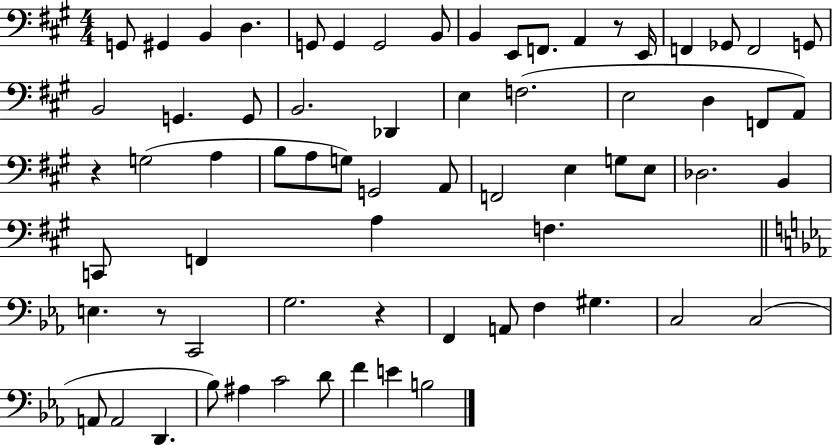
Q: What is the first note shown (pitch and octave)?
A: G2